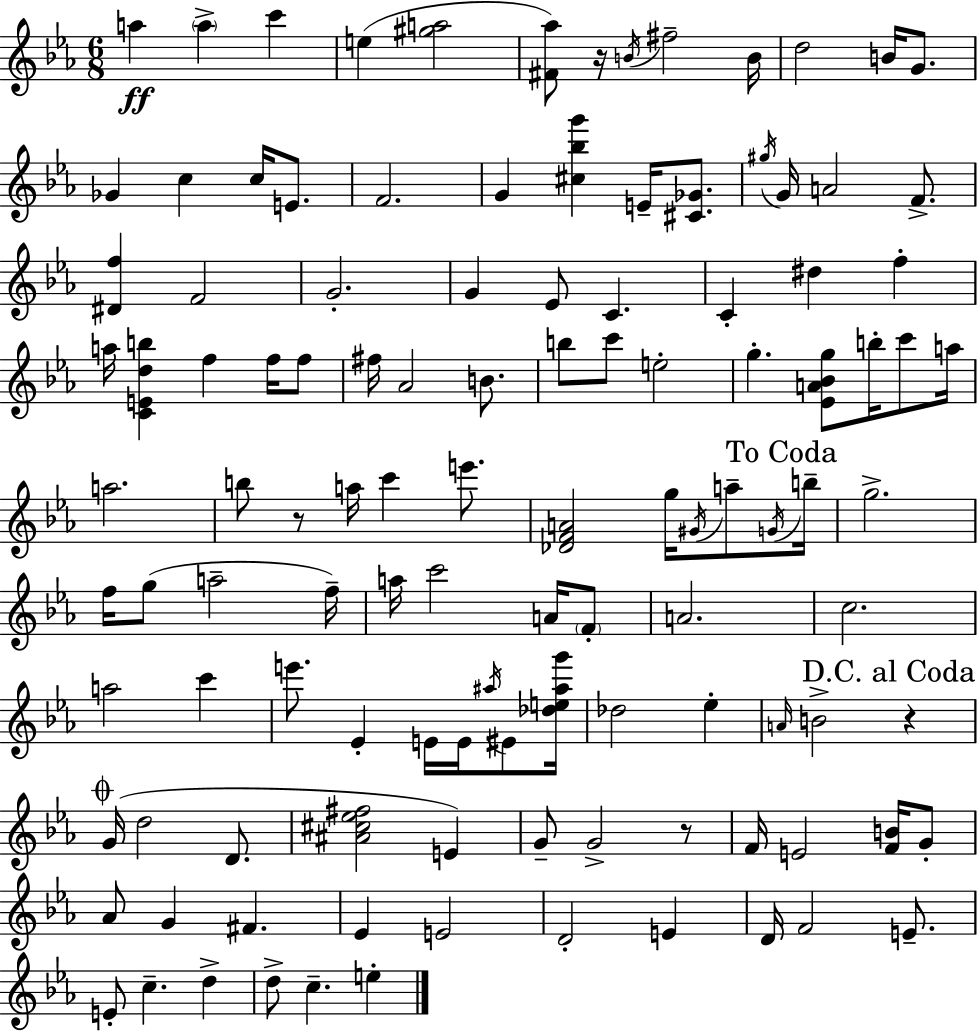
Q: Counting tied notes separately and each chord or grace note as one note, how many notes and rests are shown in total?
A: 116